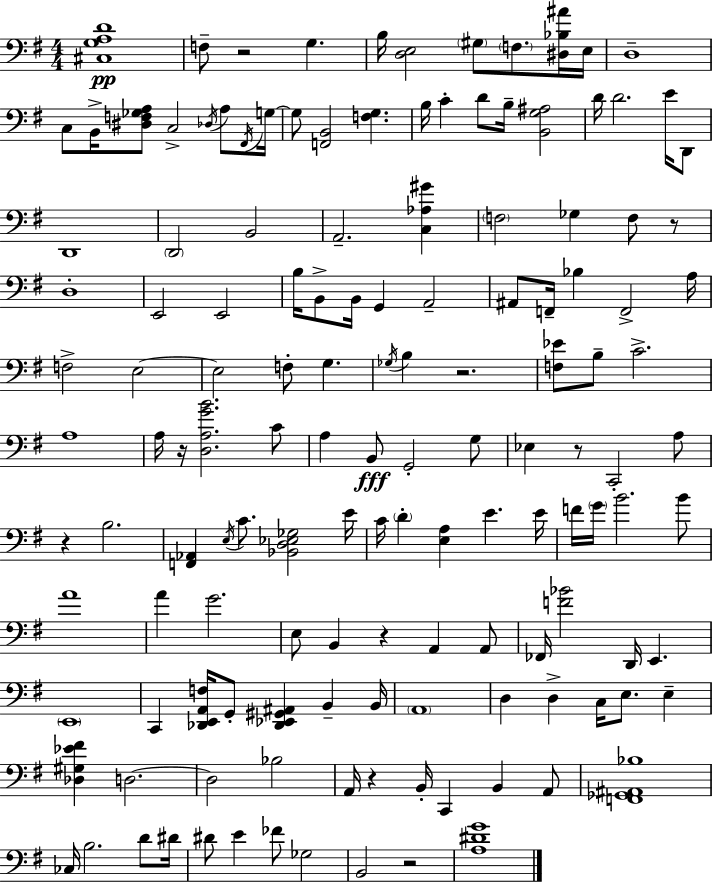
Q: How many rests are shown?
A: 9